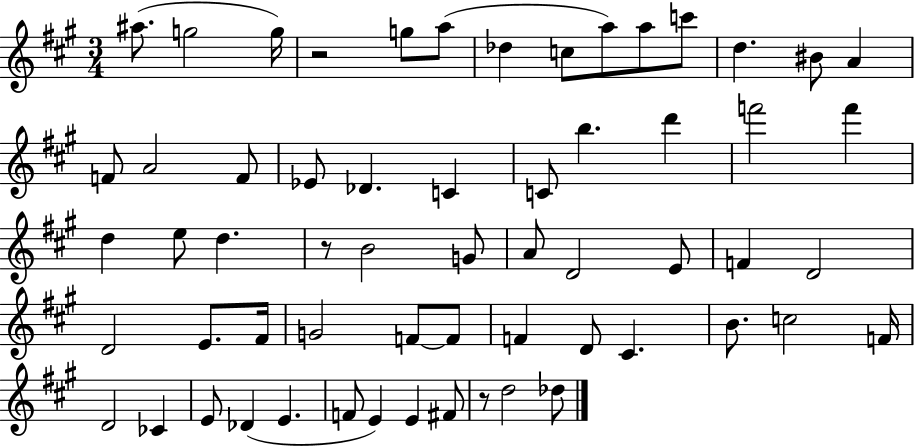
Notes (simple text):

A#5/e. G5/h G5/s R/h G5/e A5/e Db5/q C5/e A5/e A5/e C6/e D5/q. B#4/e A4/q F4/e A4/h F4/e Eb4/e Db4/q. C4/q C4/e B5/q. D6/q F6/h F6/q D5/q E5/e D5/q. R/e B4/h G4/e A4/e D4/h E4/e F4/q D4/h D4/h E4/e. F#4/s G4/h F4/e F4/e F4/q D4/e C#4/q. B4/e. C5/h F4/s D4/h Cb4/q E4/e Db4/q E4/q. F4/e E4/q E4/q F#4/e R/e D5/h Db5/e